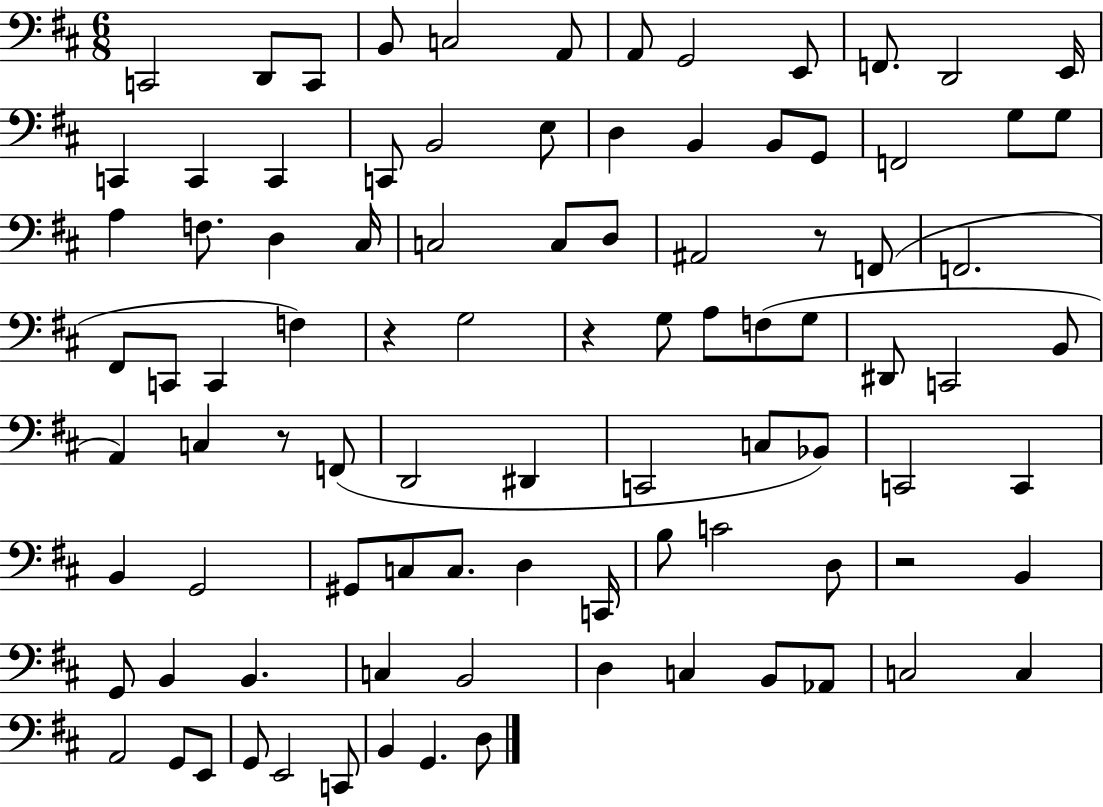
X:1
T:
M:6/8
L:1/8
K:D clef=bass
=C,,4 D,, =C,, | B,, =C,4 A,, | A,, G,,4 E,, | =F,,3/2 D,,4 E,,/2 |
=C,,2 =C,,2 =C,,2 | =C,, B,,4 E, | D,2 B,,2 B,, G,, | =F,,4 G, G, |
A,2 =F,3/2 D,2 C,/2 | =C,4 =C, D, | ^A,,4 z (=F,, | =F,,6 |
F,, =C,, =C,,2 =F,2) | z2 G,4 | z2 G, A, (=F, G, | ^D,, =C,,4 B,, |
A,,2) =C,2 z (=F,, | D,,4 ^D,,2 | =C,,4 =C, _B,,) | =C,,4 =C,,2 |
B,,2 G,,4 | ^G,, =C, =C,3/2 D,2 =C,,/2 | B, =C4 D, | z4 B,,2 |
G,, B,,2 B,,3 | =C,2 B,,4 | D,2 =C,2 B,, _A,, | =C,4 =C,2 |
A,,4 G,, E,, | G,, E,,4 =C,, | B,,2 G,,3 D, |]